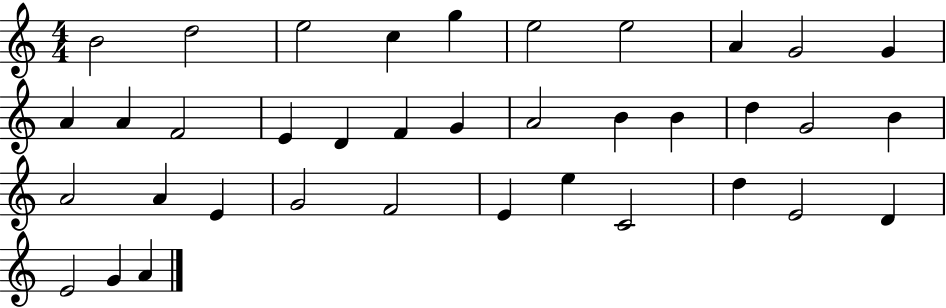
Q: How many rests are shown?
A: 0